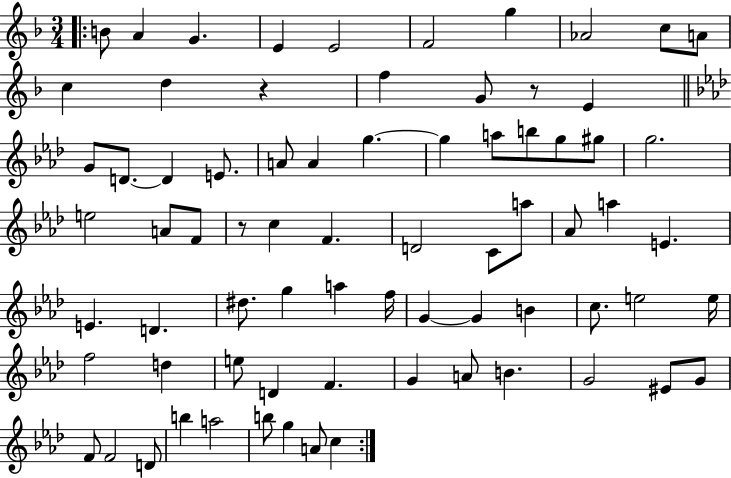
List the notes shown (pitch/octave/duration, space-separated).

B4/e A4/q G4/q. E4/q E4/h F4/h G5/q Ab4/h C5/e A4/e C5/q D5/q R/q F5/q G4/e R/e E4/q G4/e D4/e. D4/q E4/e. A4/e A4/q G5/q. G5/q A5/e B5/e G5/e G#5/e G5/h. E5/h A4/e F4/e R/e C5/q F4/q. D4/h C4/e A5/e Ab4/e A5/q E4/q. E4/q. D4/q. D#5/e. G5/q A5/q F5/s G4/q G4/q B4/q C5/e. E5/h E5/s F5/h D5/q E5/e D4/q F4/q. G4/q A4/e B4/q. G4/h E#4/e G4/e F4/e F4/h D4/e B5/q A5/h B5/e G5/q A4/e C5/q